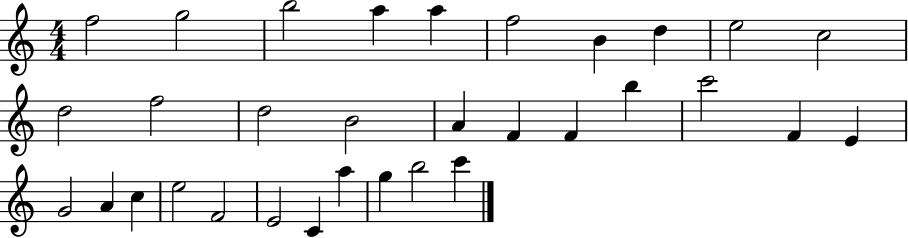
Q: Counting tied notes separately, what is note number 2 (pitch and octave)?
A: G5